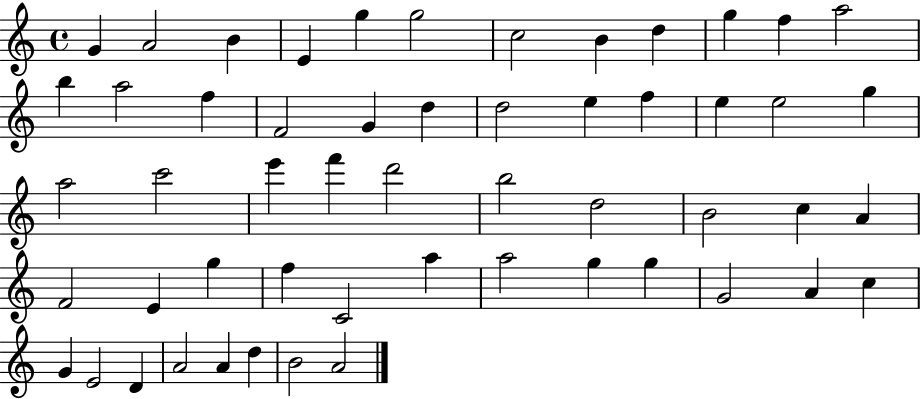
X:1
T:
M:C
L:1/8
K:C
G2 A4 B2 | E2 g2 g4 | c4 B2 d2 | g2 f2 a4 |
b2 a4 f2 | F4 G2 d2 | d4 e2 f2 | e2 e4 g2 |
a4 c'4 | e'2 f'2 d'4 | b4 d4 | B4 c2 A2 |
F4 E2 g2 | f2 C4 a2 | a4 g2 g2 | G4 A2 c2 |
G2 E4 D2 | A4 A2 d2 | B4 A4 |]